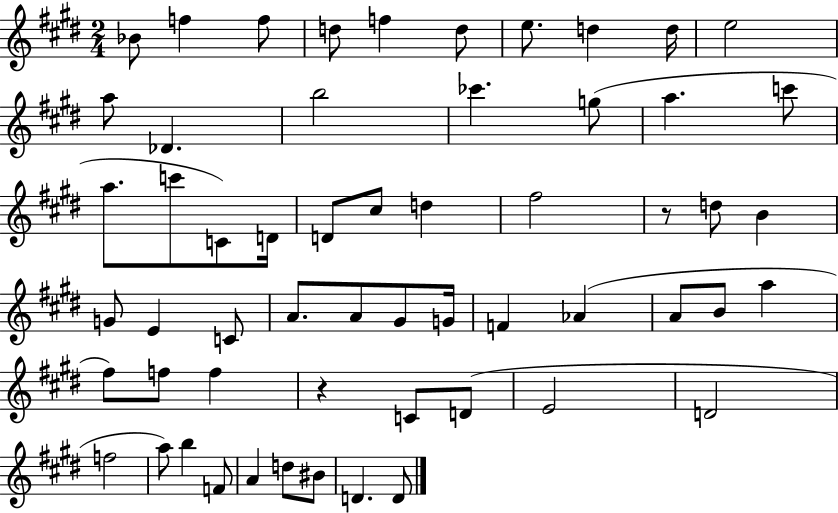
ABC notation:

X:1
T:
M:2/4
L:1/8
K:E
_B =f2 =f | =d =f2 =d | e3/2 =d2 =d/2 | e4 |
a _D3 | b4 | _c'3 (=g | a3 =c' |
a3/2 =c' =C) =D/2 | =D c =d2 | f4 | z =d B2 |
=G E2 =C | A3/2 A G =G/2 | =F2 (_A2 | A B a2 |
f) =f =f2 | z2 =C (=D | E4 | =D4 |
=f4 | a) b2 =F | A2 =d ^B | =D3 =D |]